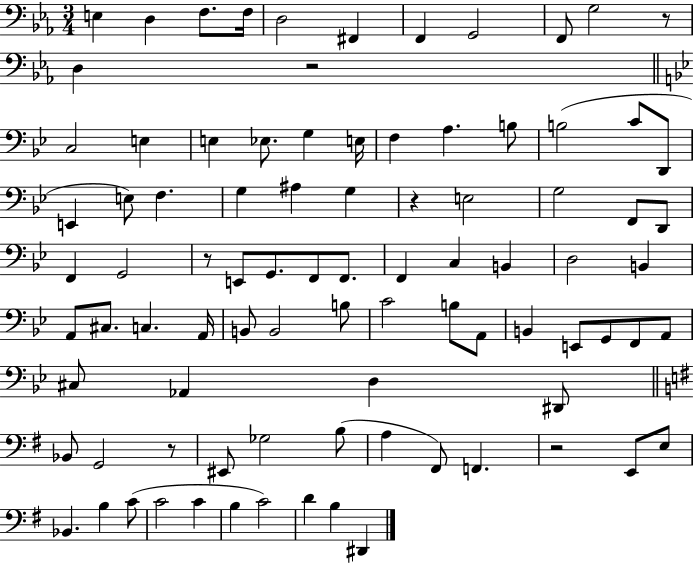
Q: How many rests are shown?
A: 6